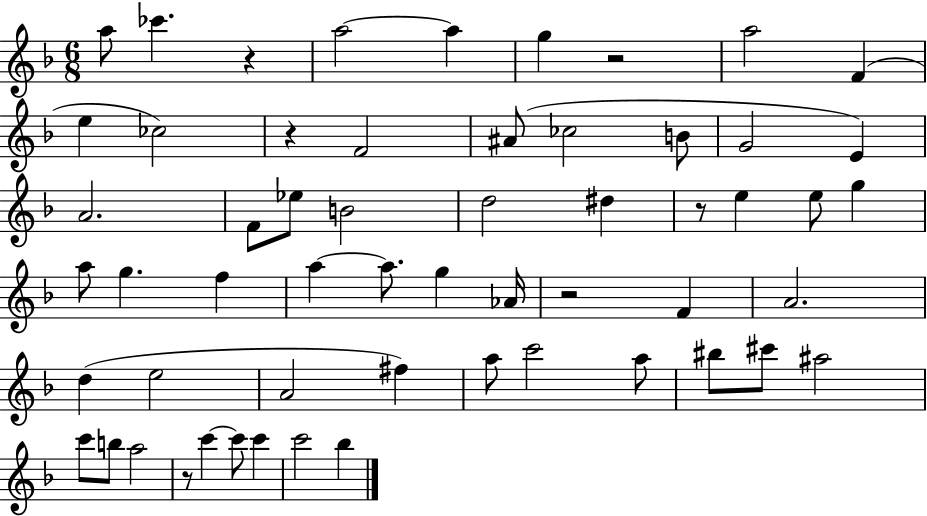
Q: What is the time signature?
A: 6/8